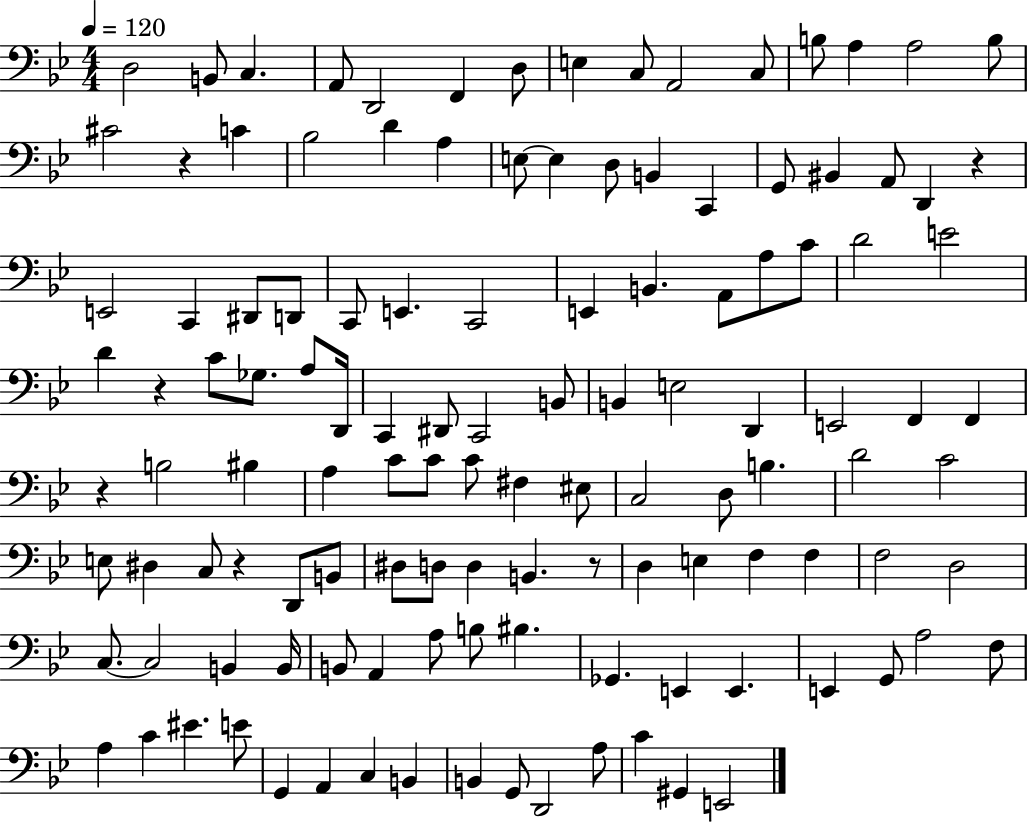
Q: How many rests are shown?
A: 6